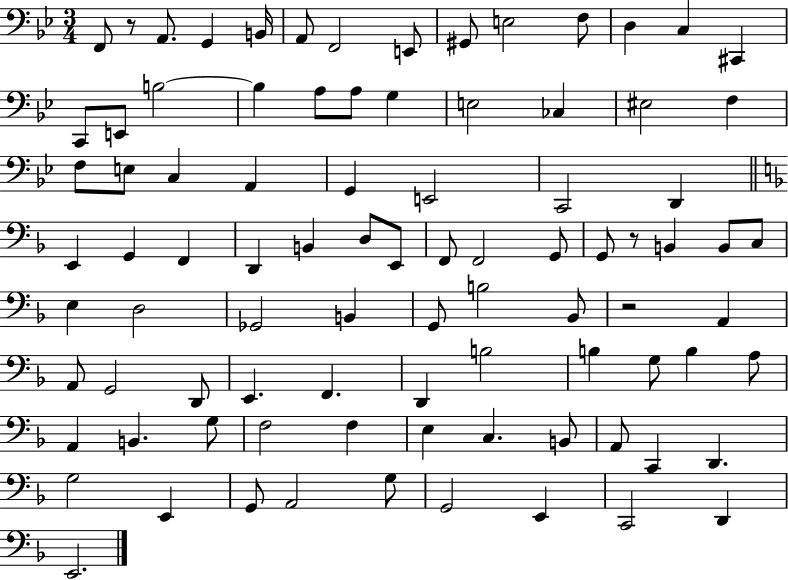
X:1
T:
M:3/4
L:1/8
K:Bb clef=bass
F,, z A,,3/2 G,,2 =B,,/2 | A,, F,,4 =E,, | ^G,, =E,4 F, | D,2 C,2 ^C,,2 |
C,, =E,, =B,4- | =B,2 A, A, G,2 | =E,4 _C,2 | ^E,4 F,2 |
F, =E, C,2 A,,2 | G,,2 =E,,4 | C,,4 D,,2 ||
K:Dm clef=bass
E,,2 G,,2 F,,2 | D,,2 =B,,2 D, E,, | F,, F,,4 G,, | G,, z =B,,2 =B,, C, |
E,2 D,4 | _G,,4 =B,,2 | G,, =B,4 _B,, | z4 A,,2 |
A,, G,,4 D,, | E,,3 F,,3 | D,,2 =B,4 | =B,2 G, =B,2 A, |
A,,2 =B,,3 G, | F,4 F,2 | E,2 C,3 =B,, | A,, C,,2 D,,3 |
G,4 E,,2 | G,, A,,4 G, | G,,4 E,,2 | C,,4 D,,2 |
E,,6 |]